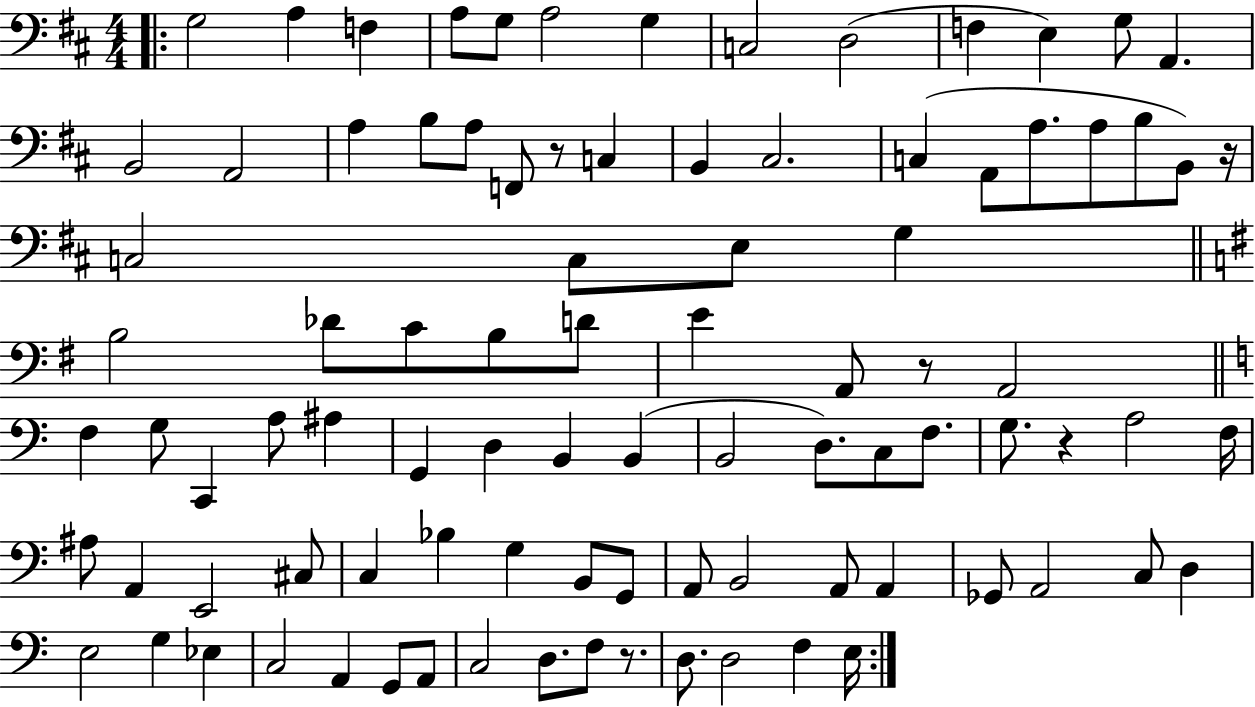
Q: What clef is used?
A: bass